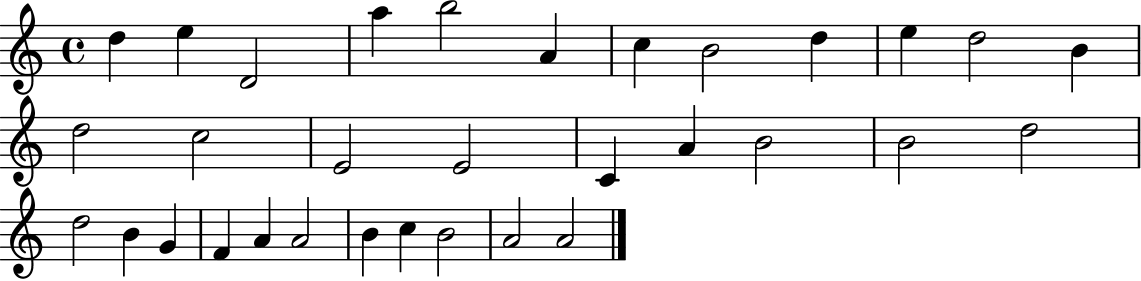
{
  \clef treble
  \time 4/4
  \defaultTimeSignature
  \key c \major
  d''4 e''4 d'2 | a''4 b''2 a'4 | c''4 b'2 d''4 | e''4 d''2 b'4 | \break d''2 c''2 | e'2 e'2 | c'4 a'4 b'2 | b'2 d''2 | \break d''2 b'4 g'4 | f'4 a'4 a'2 | b'4 c''4 b'2 | a'2 a'2 | \break \bar "|."
}